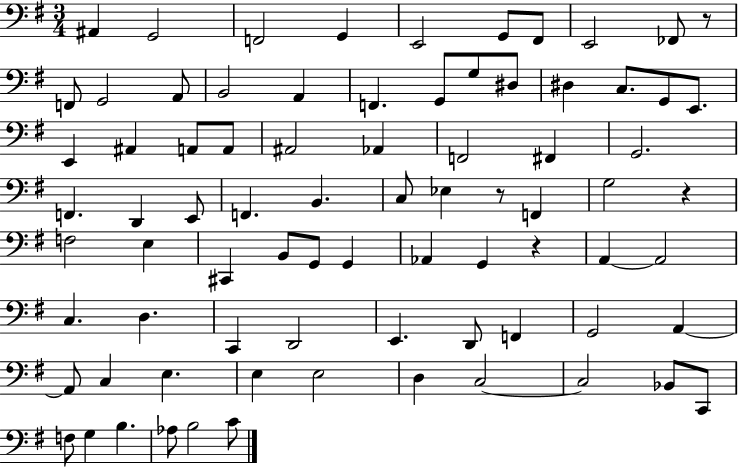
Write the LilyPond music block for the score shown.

{
  \clef bass
  \numericTimeSignature
  \time 3/4
  \key g \major
  ais,4 g,2 | f,2 g,4 | e,2 g,8 fis,8 | e,2 fes,8 r8 | \break f,8 g,2 a,8 | b,2 a,4 | f,4. g,8 g8 dis8 | dis4 c8. g,8 e,8. | \break e,4 ais,4 a,8 a,8 | ais,2 aes,4 | f,2 fis,4 | g,2. | \break f,4. d,4 e,8 | f,4. b,4. | c8 ees4 r8 f,4 | g2 r4 | \break f2 e4 | cis,4 b,8 g,8 g,4 | aes,4 g,4 r4 | a,4~ a,2 | \break c4. d4. | c,4 d,2 | e,4. d,8 f,4 | g,2 a,4~ | \break a,8 c4 e4. | e4 e2 | d4 c2~ | c2 bes,8 c,8 | \break f8 g4 b4. | aes8 b2 c'8 | \bar "|."
}